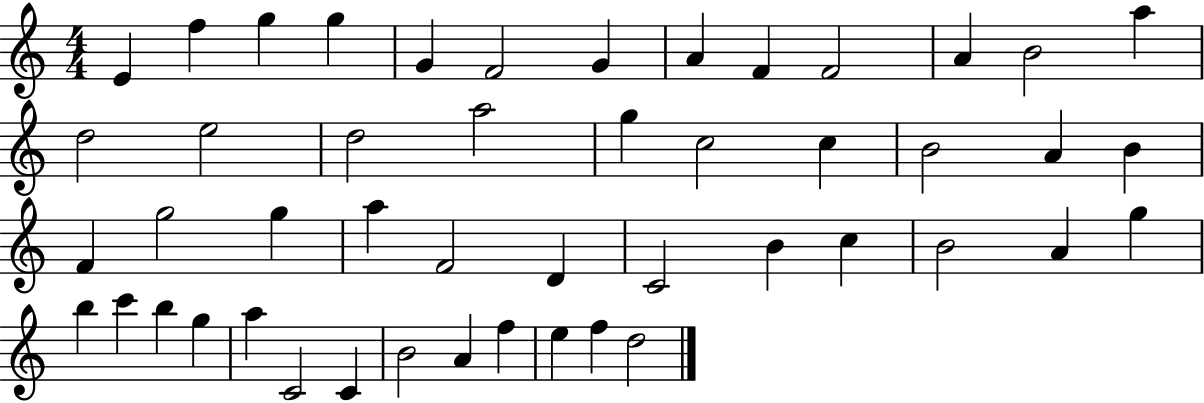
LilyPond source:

{
  \clef treble
  \numericTimeSignature
  \time 4/4
  \key c \major
  e'4 f''4 g''4 g''4 | g'4 f'2 g'4 | a'4 f'4 f'2 | a'4 b'2 a''4 | \break d''2 e''2 | d''2 a''2 | g''4 c''2 c''4 | b'2 a'4 b'4 | \break f'4 g''2 g''4 | a''4 f'2 d'4 | c'2 b'4 c''4 | b'2 a'4 g''4 | \break b''4 c'''4 b''4 g''4 | a''4 c'2 c'4 | b'2 a'4 f''4 | e''4 f''4 d''2 | \break \bar "|."
}